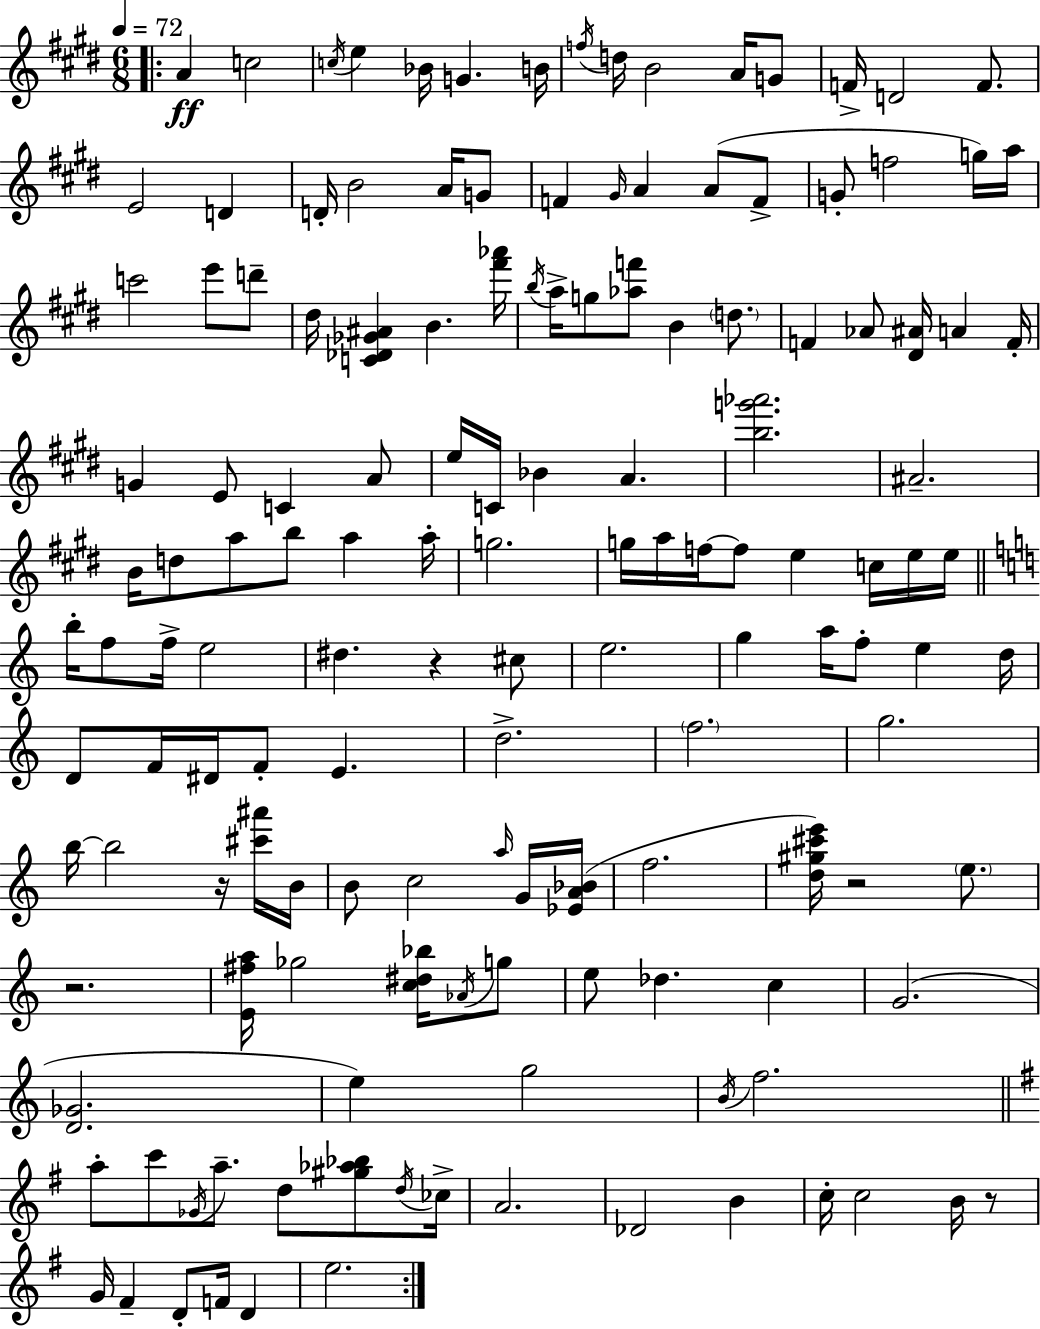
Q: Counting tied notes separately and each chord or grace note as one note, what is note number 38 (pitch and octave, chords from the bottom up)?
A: B5